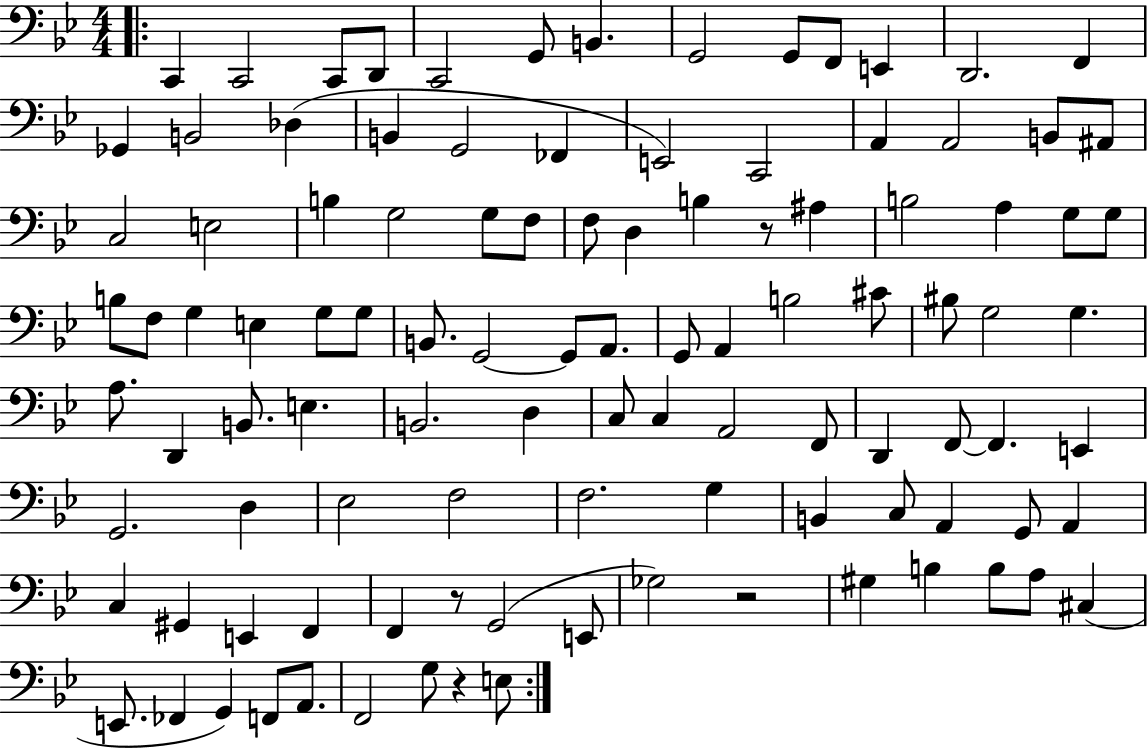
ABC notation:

X:1
T:
M:4/4
L:1/8
K:Bb clef=bass
|: C,,2 C,,4 C,, D,, | C,,4 G,, =B,,3 | G,,4 G,, F,, =E,,2 | D,,6 F,,2 |
_G,,2 =B,,4 (_D,2 | =B,,2 G,,4 _F,,2 | =E,,4) C,,4 | A,,2 A,,4 =B,, ^A,, |
C,4 =E,4 | =B,2 G,4 G, F, | F, D,2 =B,2 z ^A,2 | =B,4 A,2 G, G, |
=B, F, G,2 =E,2 G, G, | =B,,3/2 G,,4- G,, A,,3/2 | G,, A,,2 =B,4 ^C | ^B, G,4 G,3 |
A,3/2 D,,2 =B,,3/2 =E,3 | =B,,6 D,2 | C, C,2 A,,4 F,, | D,,2 F,,- F,,3 =E,,2 |
G,,6 D,2 | E,4 F,4 | F,6 G,2 | =B,,2 C, A,,2 G,, A,,2 |
C,2 ^G,,2 =E,,2 F,,2 | F,,2 z (G,,4 =E,, | _G,4) z4 | ^G,2 =B,2 =B, A, (^C,2 |
=E,,3/2 _F,,2 G,,2) =F,, A,,3/2 | F,,4 G, z2 =E, :|